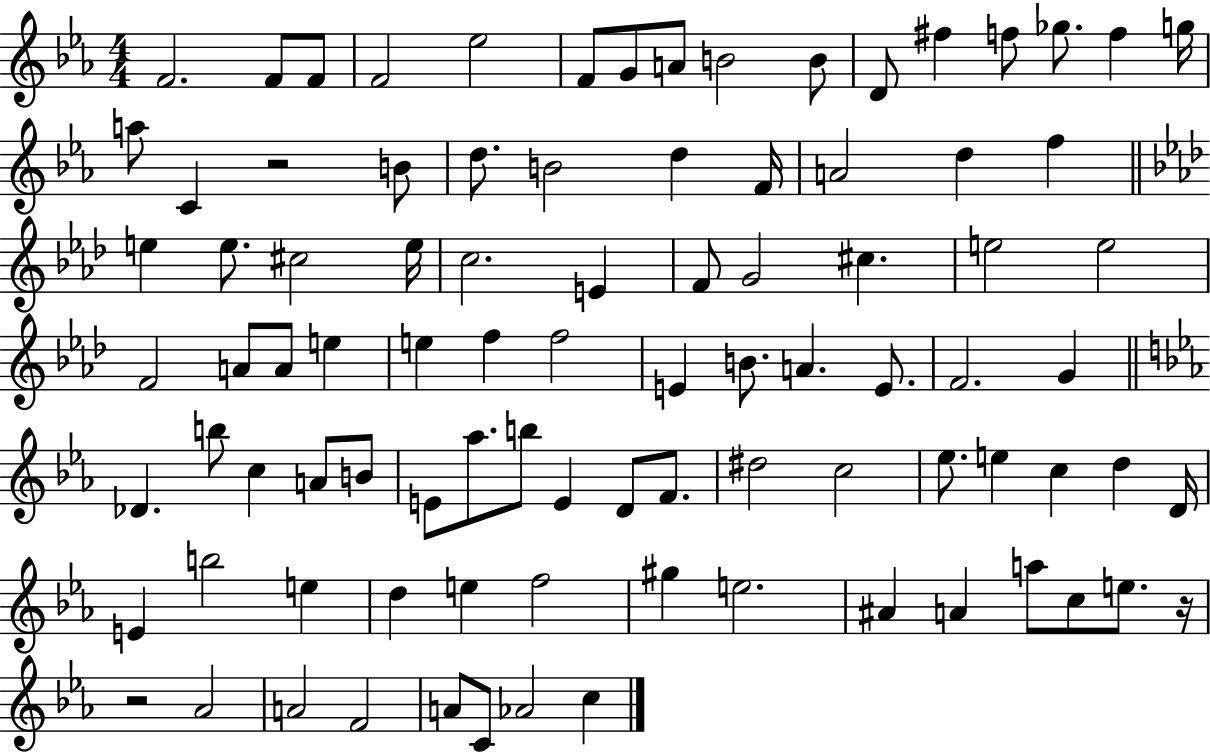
{
  \clef treble
  \numericTimeSignature
  \time 4/4
  \key ees \major
  f'2. f'8 f'8 | f'2 ees''2 | f'8 g'8 a'8 b'2 b'8 | d'8 fis''4 f''8 ges''8. f''4 g''16 | \break a''8 c'4 r2 b'8 | d''8. b'2 d''4 f'16 | a'2 d''4 f''4 | \bar "||" \break \key f \minor e''4 e''8. cis''2 e''16 | c''2. e'4 | f'8 g'2 cis''4. | e''2 e''2 | \break f'2 a'8 a'8 e''4 | e''4 f''4 f''2 | e'4 b'8. a'4. e'8. | f'2. g'4 | \break \bar "||" \break \key c \minor des'4. b''8 c''4 a'8 b'8 | e'8 aes''8. b''8 e'4 d'8 f'8. | dis''2 c''2 | ees''8. e''4 c''4 d''4 d'16 | \break e'4 b''2 e''4 | d''4 e''4 f''2 | gis''4 e''2. | ais'4 a'4 a''8 c''8 e''8. r16 | \break r2 aes'2 | a'2 f'2 | a'8 c'8 aes'2 c''4 | \bar "|."
}